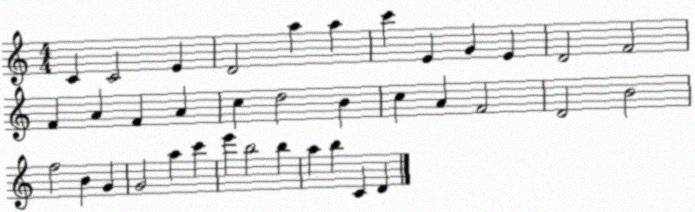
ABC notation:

X:1
T:
M:4/4
L:1/8
K:C
C2 C4 E2 | D4 a2 a2 | c'2 E2 G2 E2 | D4 F4 |
F2 A2 F2 A2 | c2 d4 B2 | c2 A2 F4 | D4 B4 |
f4 B2 G2 | G4 a2 c'2 | e'2 b4 b2 | a2 b2 C2 D2 |]